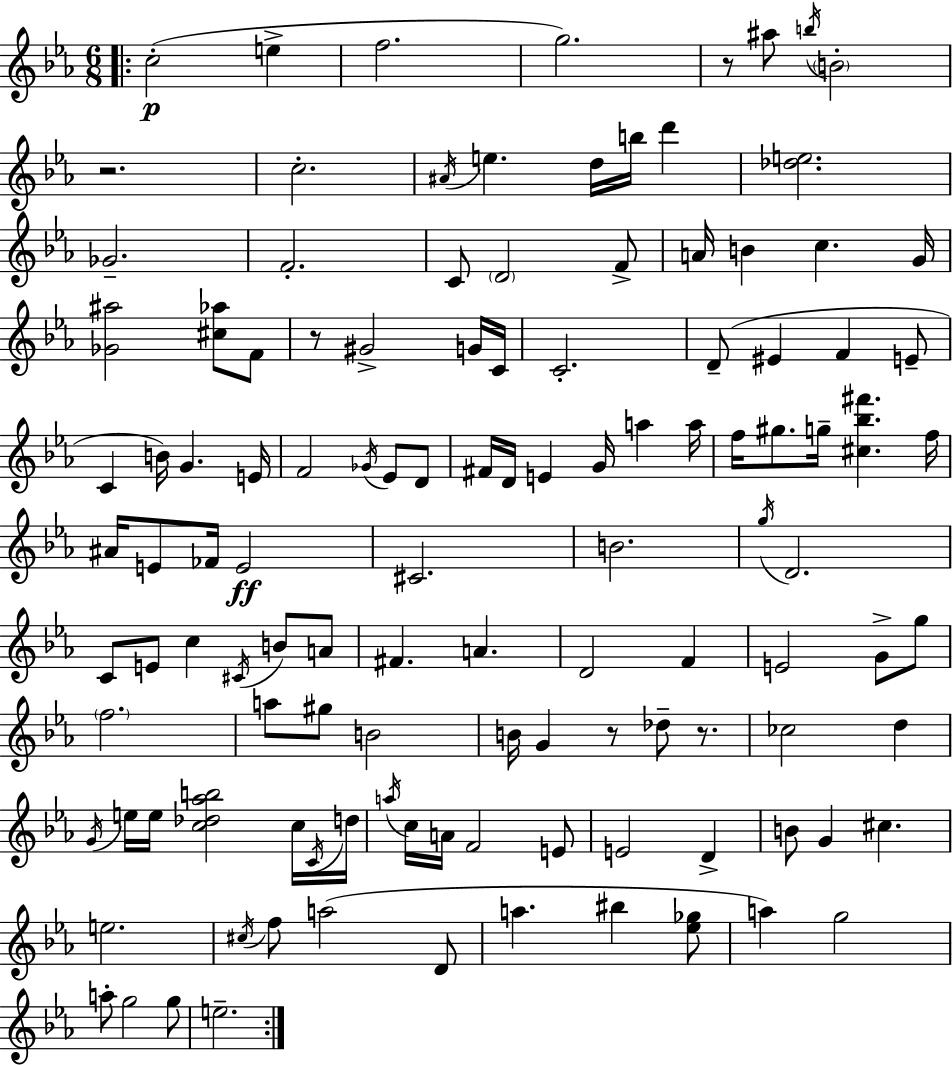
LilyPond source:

{
  \clef treble
  \numericTimeSignature
  \time 6/8
  \key ees \major
  \repeat volta 2 { \bar ".|:" c''2-.(\p e''4-> | f''2. | g''2.) | r8 ais''8 \acciaccatura { b''16 } \parenthesize b'2-. | \break r2. | c''2.-. | \acciaccatura { ais'16 } e''4. d''16 b''16 d'''4 | <des'' e''>2. | \break ges'2.-- | f'2.-. | c'8 \parenthesize d'2 f'8-> | a'16 b'4 c''4. g'16 | \break <ges' ais''>2 <cis'' aes''>8 f'8 | r8 gis'2-> g'16 c'16 | c'2.-. | d'8--( eis'4 f'4 e'8-- | \break c'4 b'16) g'4. e'16 | f'2 \acciaccatura { ges'16 } ees'8 d'8 | fis'16 d'16 e'4 g'16 a''4 a''16 | f''16 gis''8. g''16-- <cis'' bes'' fis'''>4. f''16 | \break ais'16 e'8 fes'16 e'2\ff | cis'2. | b'2. | \acciaccatura { g''16 } d'2. | \break c'8 e'8 c''4 \acciaccatura { cis'16 } b'8 a'8 | fis'4. a'4. | d'2 f'4 | e'2 g'8-> g''8 | \break \parenthesize f''2. | a''8 gis''8 b'2 | b'16 g'4 r8 des''8-- r8. | ces''2 d''4 | \break \acciaccatura { g'16 } e''16 e''16 <c'' des'' aes'' b''>2 c''16 \acciaccatura { c'16 } d''16 | \acciaccatura { a''16 } c''16 a'16 f'2 e'8 | e'2 d'4-> | b'8 g'4 cis''4. | \break e''2. | \acciaccatura { cis''16 } f''8 a''2( d'8 | a''4. bis''4 <ees'' ges''>8 | a''4) g''2 | \break a''8-. g''2 g''8 | e''2.-- | }
}